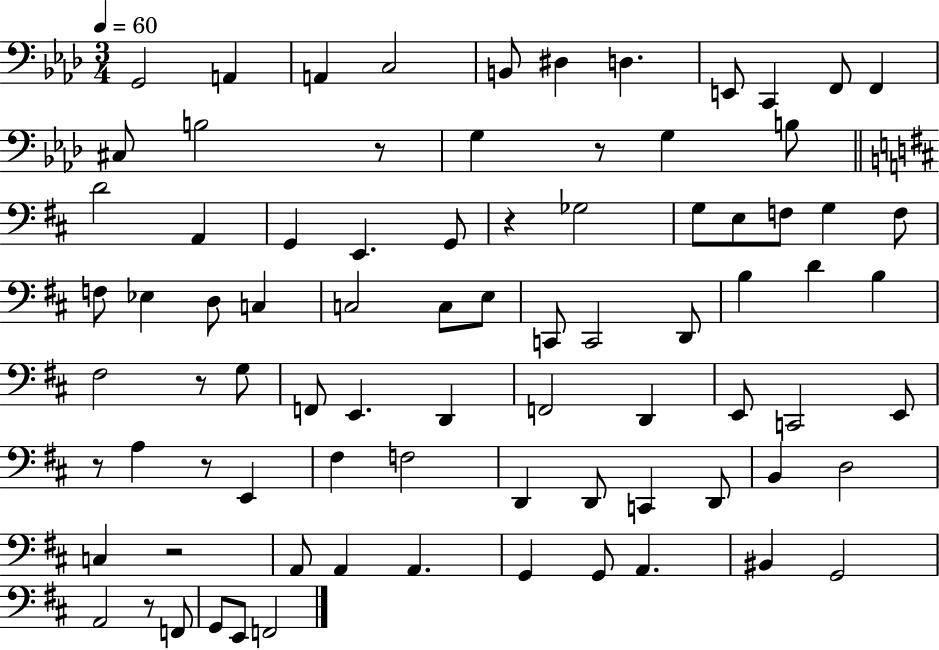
G2/h A2/q A2/q C3/h B2/e D#3/q D3/q. E2/e C2/q F2/e F2/q C#3/e B3/h R/e G3/q R/e G3/q B3/e D4/h A2/q G2/q E2/q. G2/e R/q Gb3/h G3/e E3/e F3/e G3/q F3/e F3/e Eb3/q D3/e C3/q C3/h C3/e E3/e C2/e C2/h D2/e B3/q D4/q B3/q F#3/h R/e G3/e F2/e E2/q. D2/q F2/h D2/q E2/e C2/h E2/e R/e A3/q R/e E2/q F#3/q F3/h D2/q D2/e C2/q D2/e B2/q D3/h C3/q R/h A2/e A2/q A2/q. G2/q G2/e A2/q. B#2/q G2/h A2/h R/e F2/e G2/e E2/e F2/h